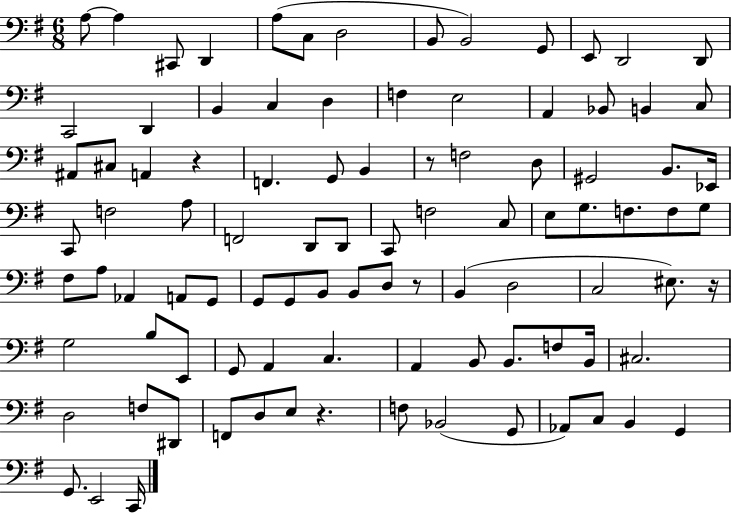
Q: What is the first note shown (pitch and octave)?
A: A3